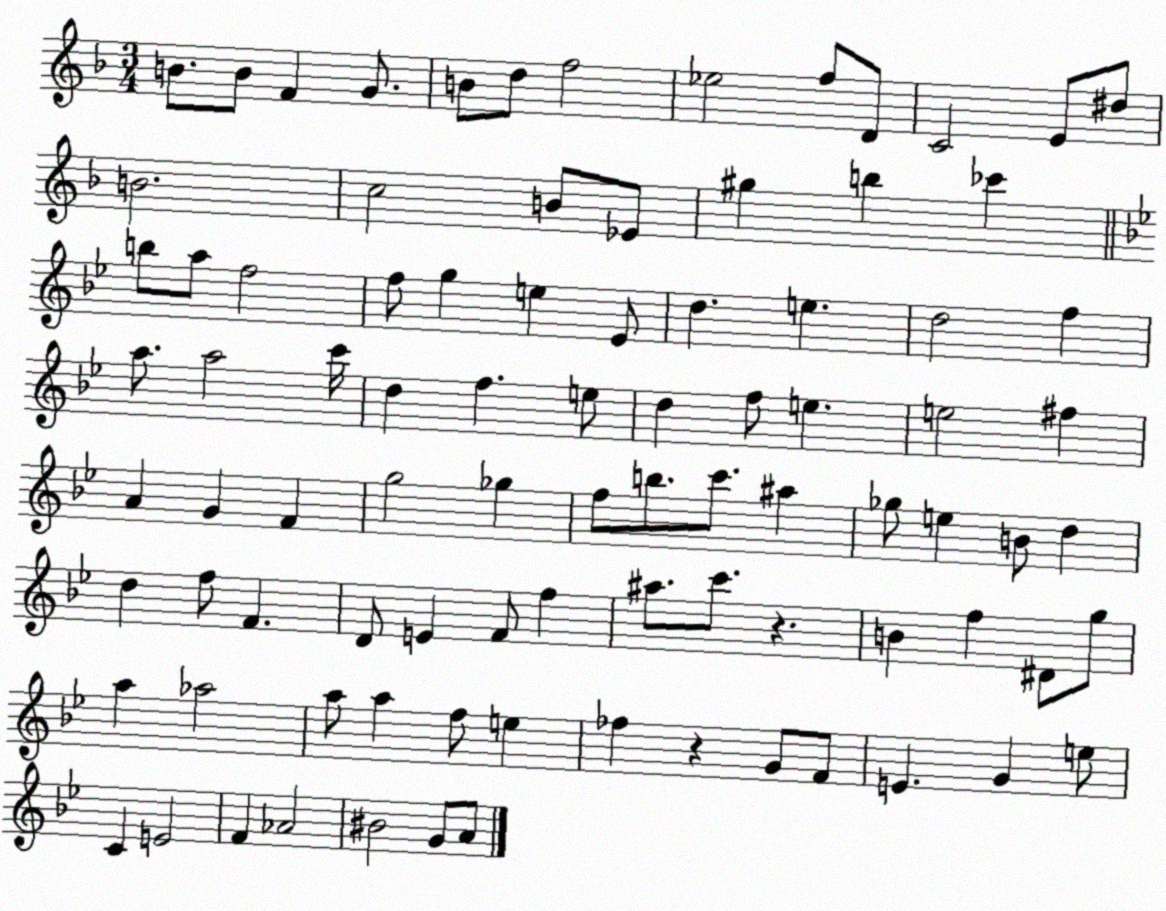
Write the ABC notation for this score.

X:1
T:
M:3/4
L:1/8
K:F
=B3/2 =B F2 G3/2 | =B d f4 | _e4 f D | C4 E ^d |
=B6 | c4 =B _E | ^g2 =b2 _c'2 ||
K:Gm
=b a f4 | f g2 =e2 _E | d3 =e3 | d4 f2 |
a3/2 a4 c'/2 | d2 f3 =e | d2 f =e3 | =e4 ^f2 |
A2 G2 F2 | g4 _g2 | f =b3/2 c'3/2 ^a2 | _g =e2 =B d2 |
d2 f F3 | D =E2 F f2 | ^a3/2 c'3/2 z3 | =B2 f2 ^D g |
a2 _a4 | a a2 f =e2 | _f2 z2 G =F | =E3 G2 =e |
C2 =E4 | F2 _A4 | ^B4 G A |]